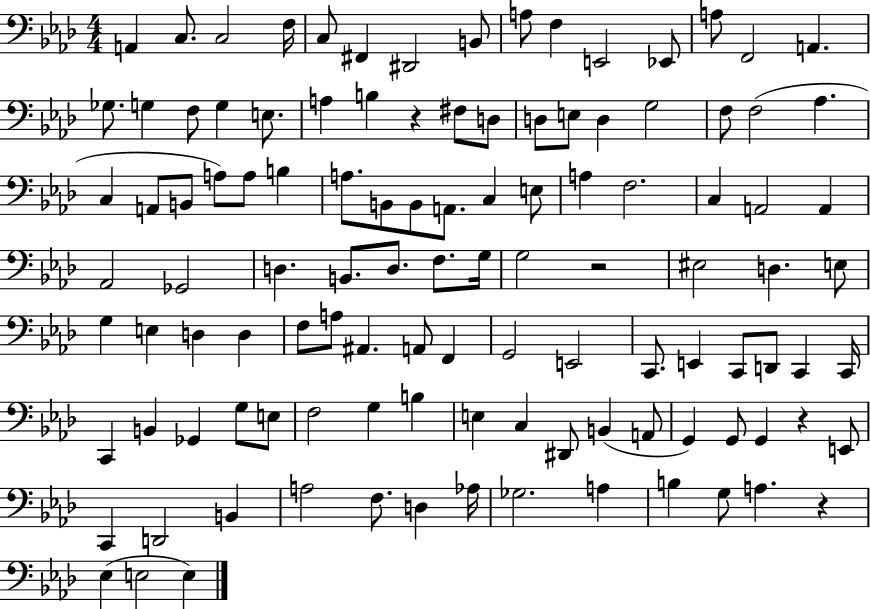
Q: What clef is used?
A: bass